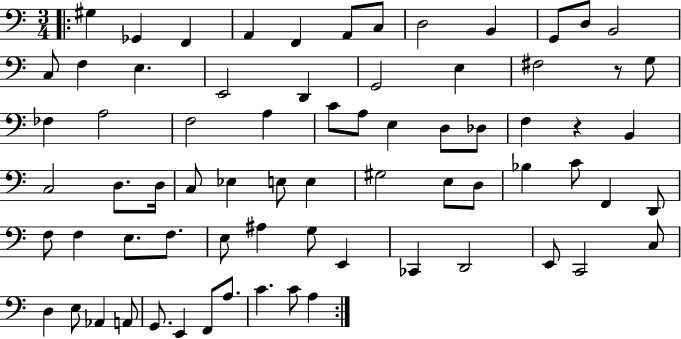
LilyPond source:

{
  \clef bass
  \numericTimeSignature
  \time 3/4
  \key c \major
  \repeat volta 2 { \bar ".|:" gis4 ges,4 f,4 | a,4 f,4 a,8 c8 | d2 b,4 | g,8 d8 b,2 | \break c8 f4 e4. | e,2 d,4 | g,2 e4 | fis2 r8 g8 | \break fes4 a2 | f2 a4 | c'8 a8 e4 d8 des8 | f4 r4 b,4 | \break c2 d8. d16 | c8 ees4 e8 e4 | gis2 e8 d8 | bes4 c'8 f,4 d,8 | \break f8 f4 e8. f8. | e8 ais4 g8 e,4 | ces,4 d,2 | e,8 c,2 c8 | \break d4 e8 aes,4 a,8 | g,8. e,4 f,8 a8. | c'4. c'8 a4 | }
}